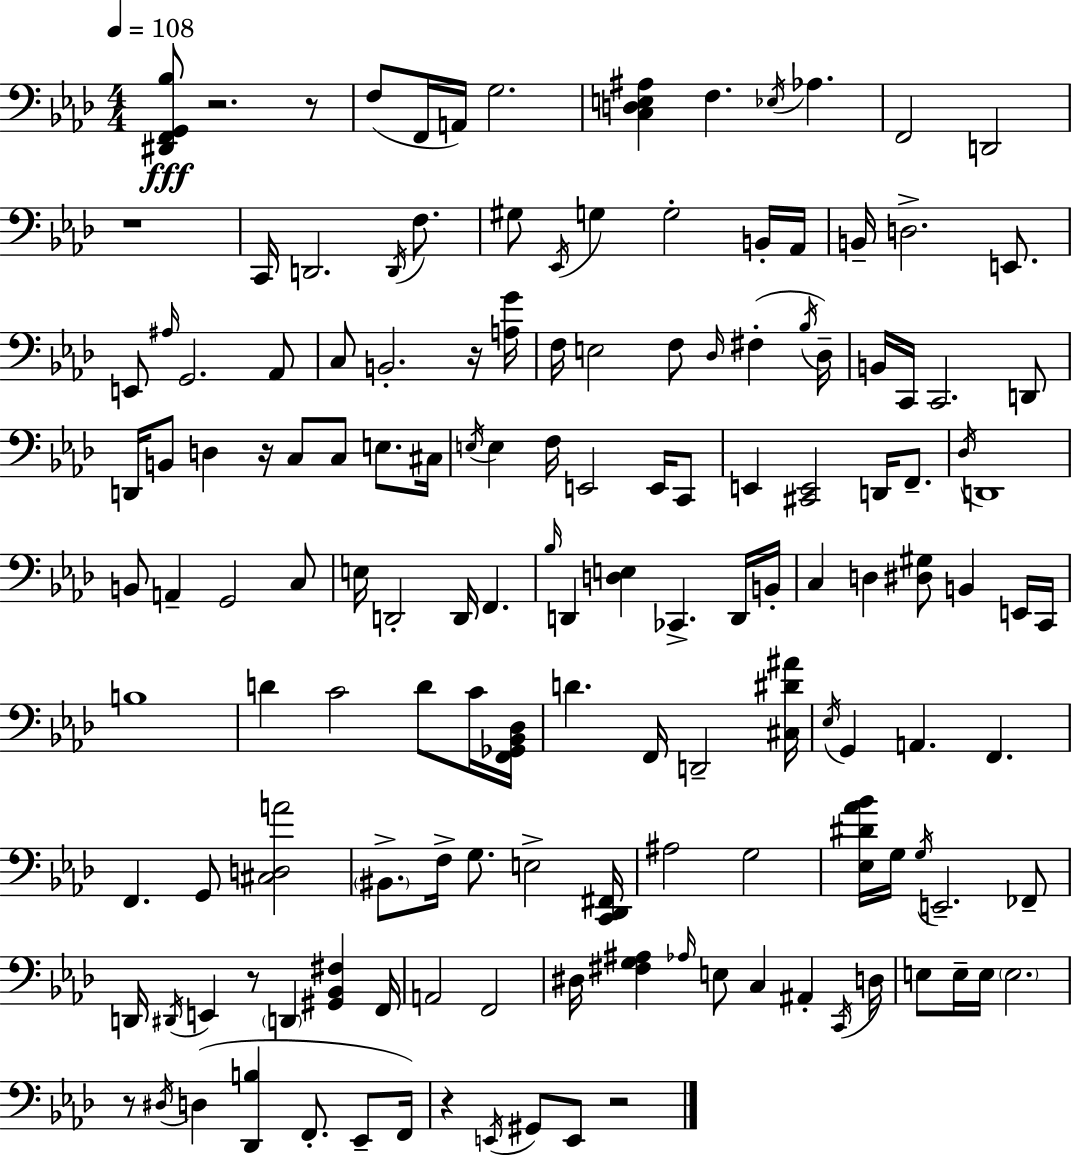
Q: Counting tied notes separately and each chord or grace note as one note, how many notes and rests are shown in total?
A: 148